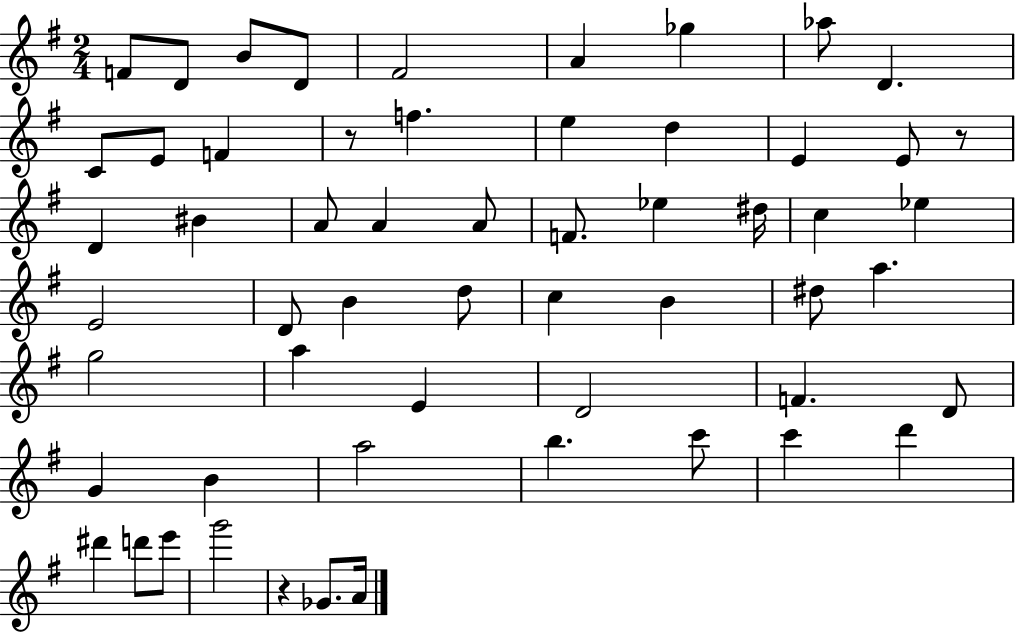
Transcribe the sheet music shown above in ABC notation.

X:1
T:
M:2/4
L:1/8
K:G
=F D B D | F4 | A2 _g2 | _a D3 |
C E =F2 | z =f3 | e2 d2 | E2 E z |
D2 ^B2 | A A2 A | =F3/2 _e2 ^d/2 | c2 _e2 |
E4 | D B2 d | c2 B2 | ^d a3 |
g4 | a2 E2 | D4 | =F3 D |
G2 B2 | a4 | b3 c' | c'2 d'2 |
^d'2 =d' e' | g'4 | z2 _G3/2 A/2 |]